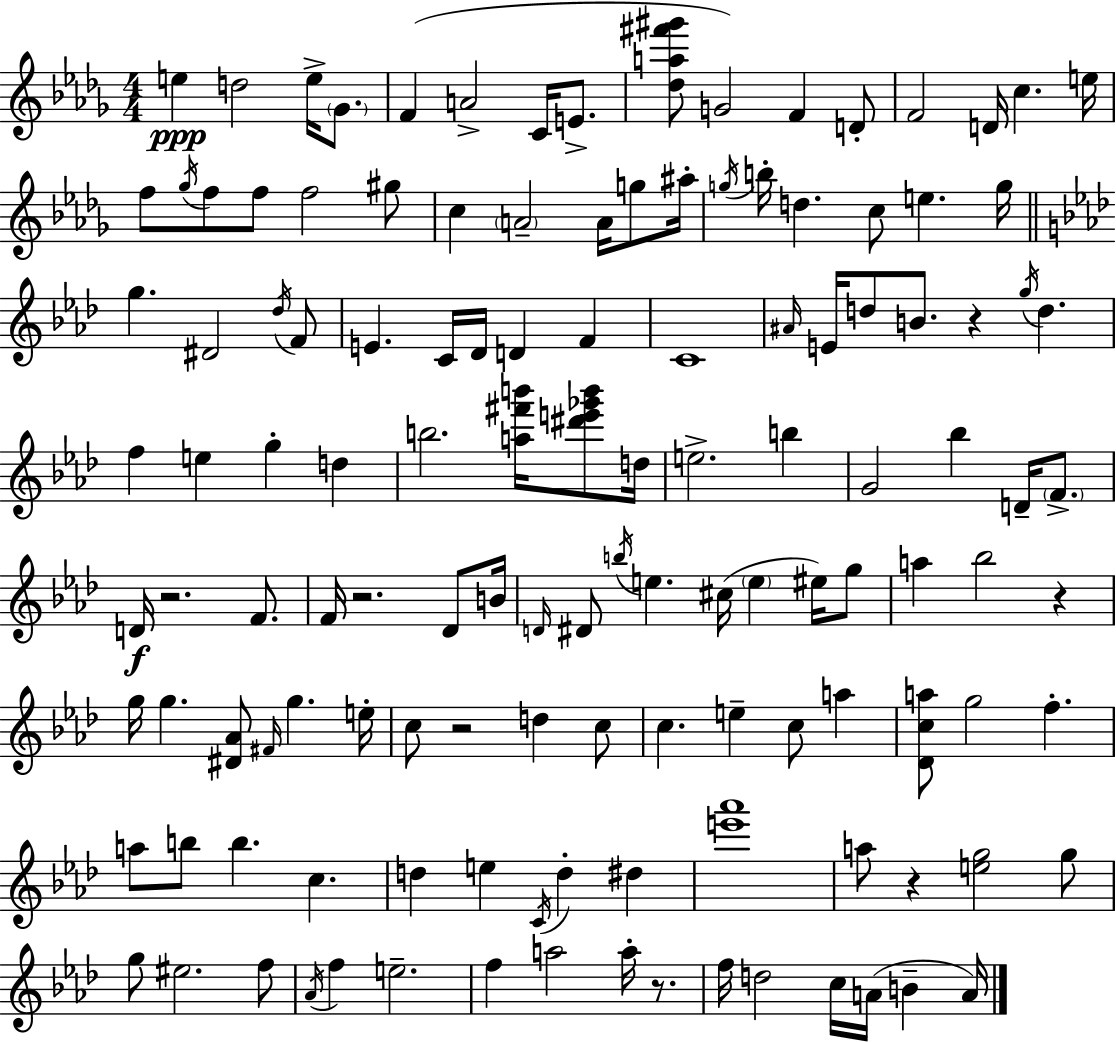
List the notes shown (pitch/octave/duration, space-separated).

E5/q D5/h E5/s Gb4/e. F4/q A4/h C4/s E4/e. [Db5,A5,F#6,G#6]/e G4/h F4/q D4/e F4/h D4/s C5/q. E5/s F5/e {Gb5/s} F5/e F5/e F5/h G#5/e C5/q A4/h A4/s G5/e A#5/s {G5/s} B5/s D5/q. C5/e E5/q. G5/s G5/q. D#4/h {Db5/s} F4/e E4/q. C4/s Db4/s D4/q F4/q C4/w {A#4/s} E4/s D5/e B4/e. R/q {G5/s} D5/q. F5/q E5/q G5/q D5/q B5/h. [A5,F#6,B6]/s [D#6,E6,Gb6,B6]/e D5/s E5/h. B5/q G4/h Bb5/q D4/s F4/e. D4/s R/h. F4/e. F4/s R/h. Db4/e B4/s {D4/s} D#4/e {B5/s} E5/q. C#5/s E5/q E#5/s G5/e A5/q Bb5/h R/q G5/s G5/q. [D#4,Ab4]/e {F#4/s} G5/q. E5/s C5/e R/h D5/q C5/e C5/q. E5/q C5/e A5/q [Db4,C5,A5]/e G5/h F5/q. A5/e B5/e B5/q. C5/q. D5/q E5/q {C4/s} D5/q D#5/q [E6,Ab6]/w A5/e R/q [E5,G5]/h G5/e G5/e E#5/h. F5/e {Ab4/s} F5/q E5/h. F5/q A5/h A5/s R/e. F5/s D5/h C5/s A4/s B4/q A4/s